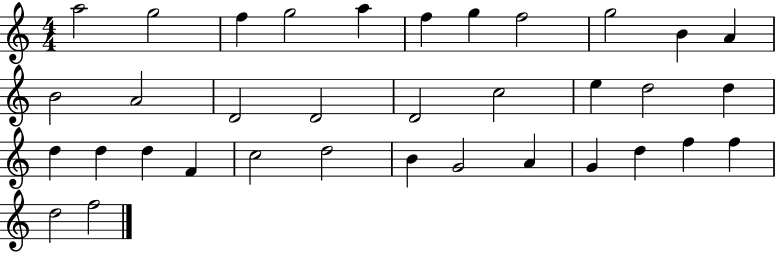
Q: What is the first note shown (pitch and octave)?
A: A5